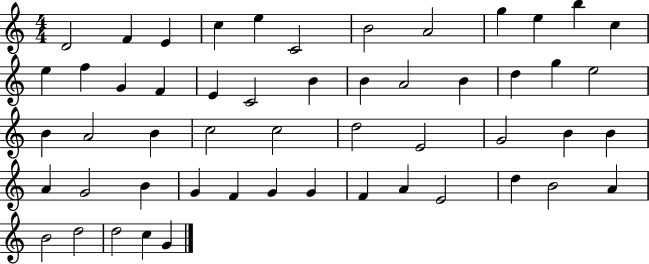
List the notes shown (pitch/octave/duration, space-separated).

D4/h F4/q E4/q C5/q E5/q C4/h B4/h A4/h G5/q E5/q B5/q C5/q E5/q F5/q G4/q F4/q E4/q C4/h B4/q B4/q A4/h B4/q D5/q G5/q E5/h B4/q A4/h B4/q C5/h C5/h D5/h E4/h G4/h B4/q B4/q A4/q G4/h B4/q G4/q F4/q G4/q G4/q F4/q A4/q E4/h D5/q B4/h A4/q B4/h D5/h D5/h C5/q G4/q